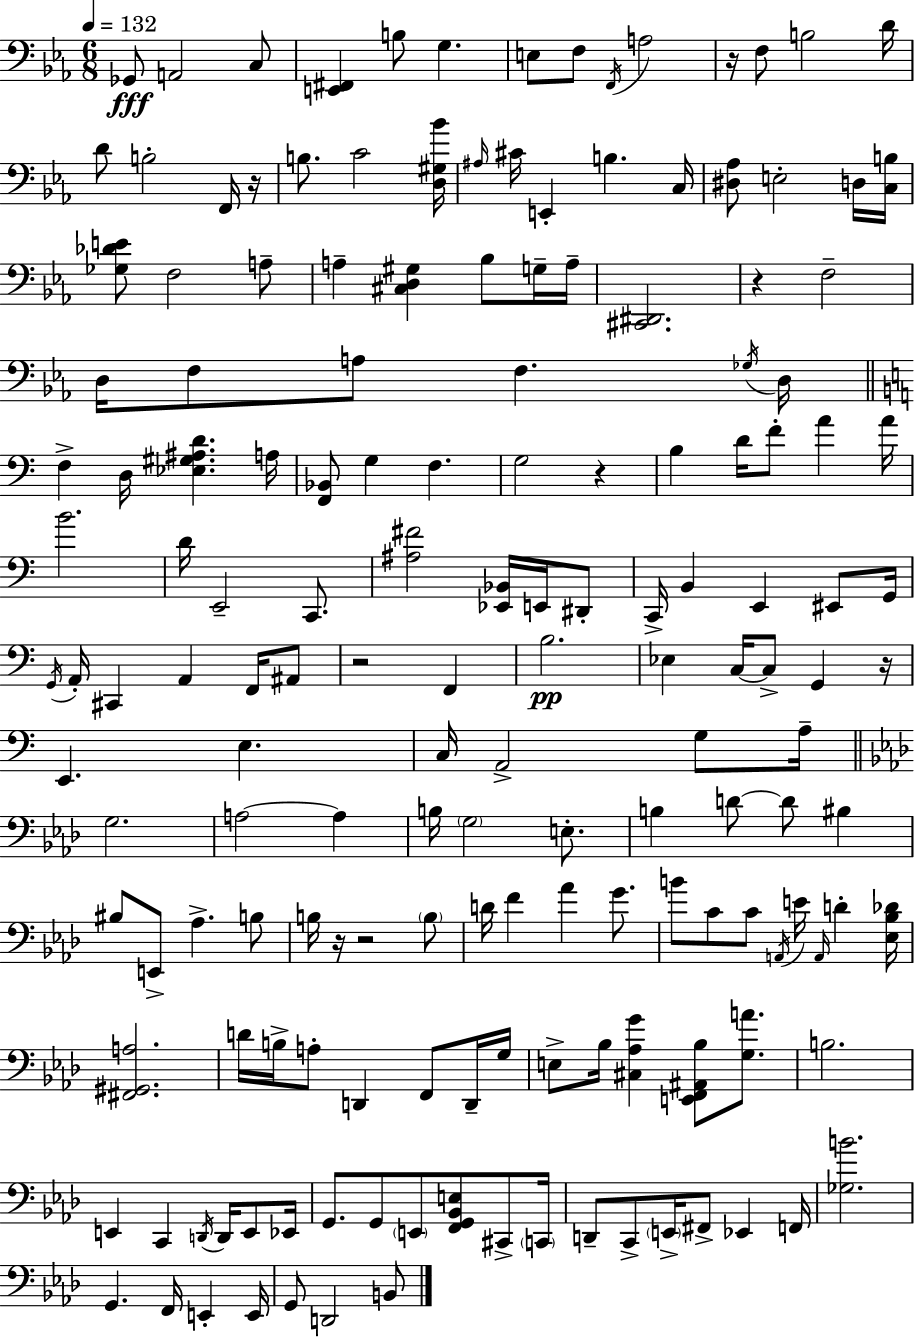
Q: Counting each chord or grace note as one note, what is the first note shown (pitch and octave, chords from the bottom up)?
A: Gb2